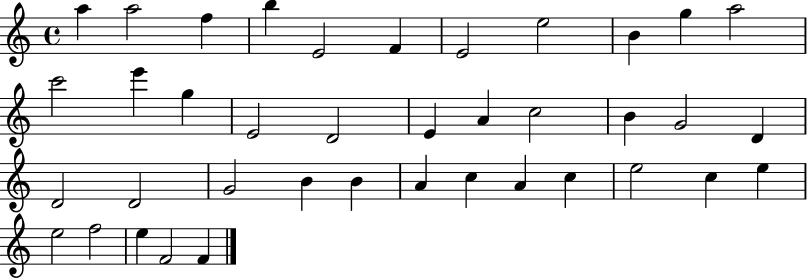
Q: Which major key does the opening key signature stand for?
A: C major